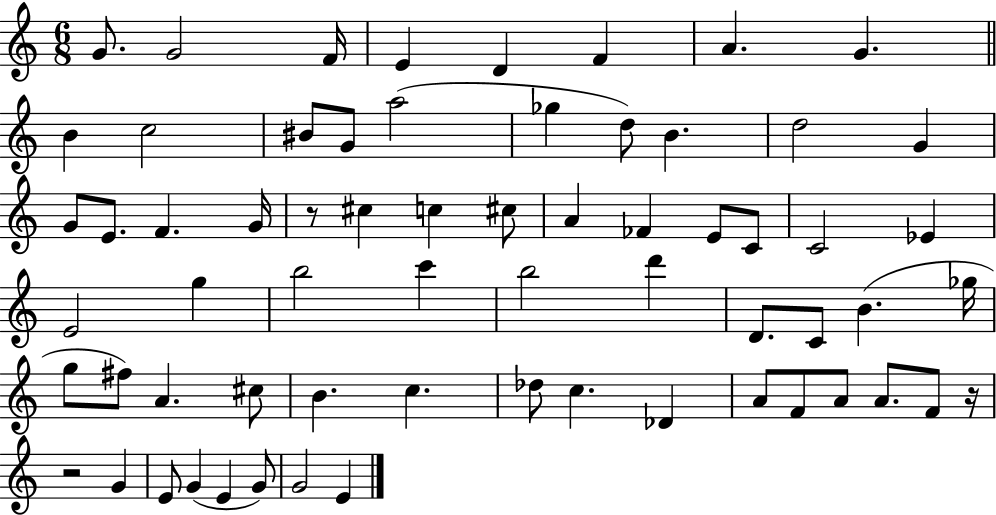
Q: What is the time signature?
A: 6/8